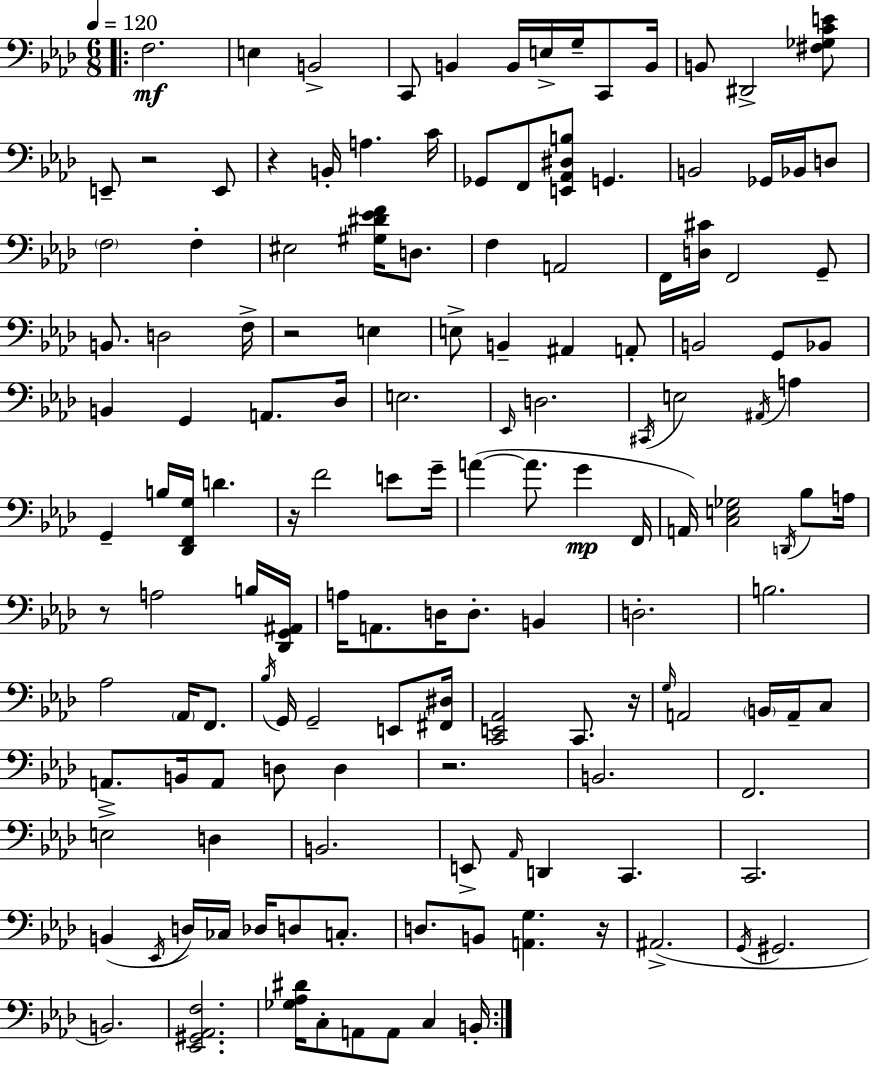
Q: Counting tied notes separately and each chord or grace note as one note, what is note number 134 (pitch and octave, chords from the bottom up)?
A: A2